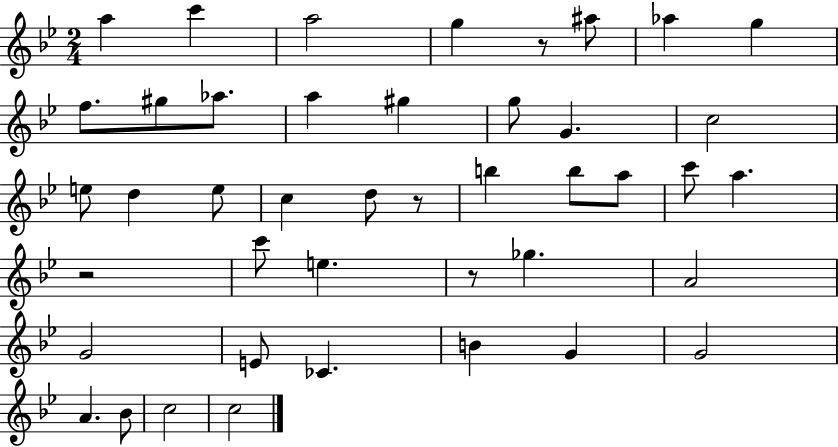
A5/q C6/q A5/h G5/q R/e A#5/e Ab5/q G5/q F5/e. G#5/e Ab5/e. A5/q G#5/q G5/e G4/q. C5/h E5/e D5/q E5/e C5/q D5/e R/e B5/q B5/e A5/e C6/e A5/q. R/h C6/e E5/q. R/e Gb5/q. A4/h G4/h E4/e Cb4/q. B4/q G4/q G4/h A4/q. Bb4/e C5/h C5/h